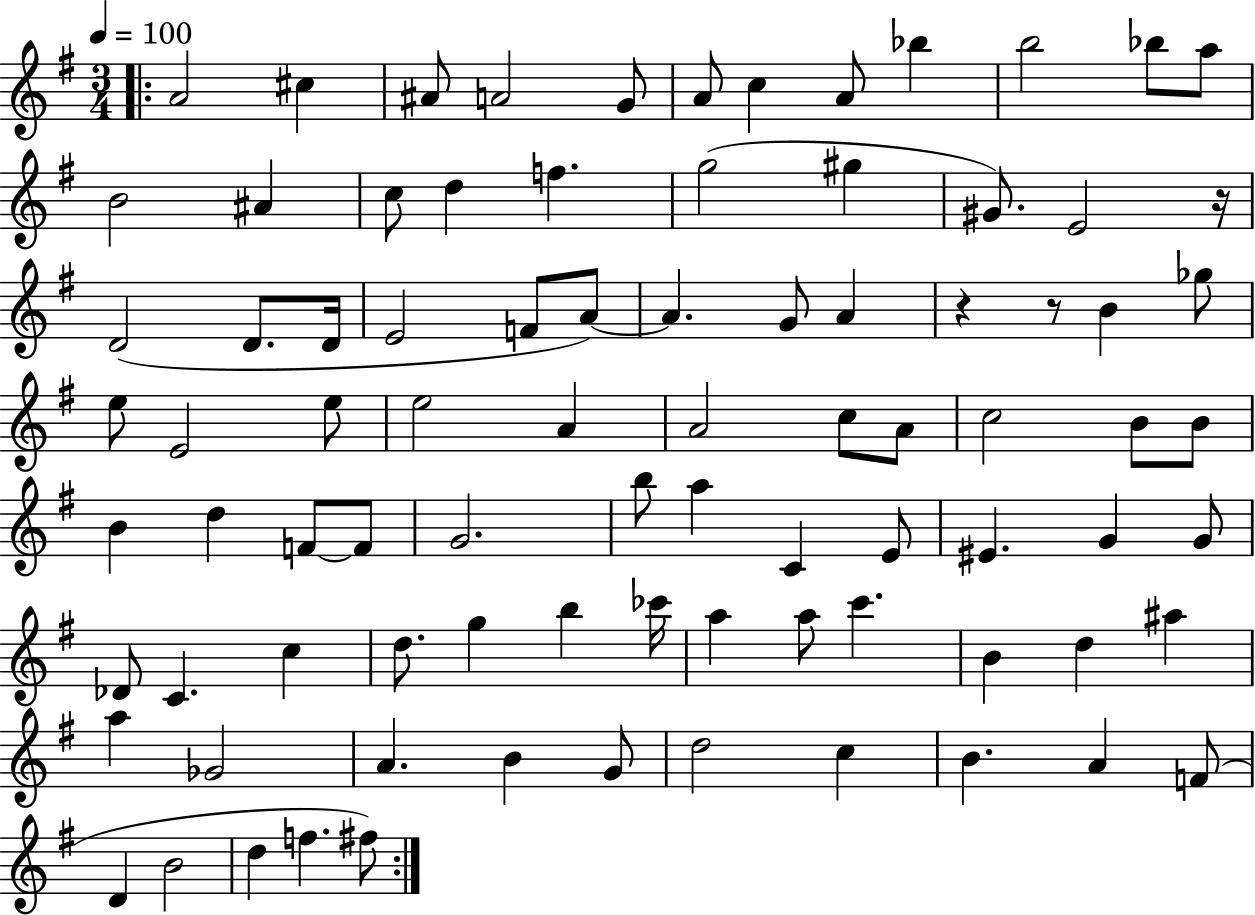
X:1
T:
M:3/4
L:1/8
Q:1/4=100
K:G
|: A4 ^c2 | ^A =A4 G | A c2 A _b2 | b4 _b a |
B4 ^A2 | c d2 =f3 | (g4 ^g2 | ^G3/2) E4 z/2 |
(D4 D3/2 D/2 | E4 =F A-) | A3 G A2 | z2 z B2 _g |
e E4 e | e4 A2 | A4 c A | c4 B B |
B2 d2 =F- =F | G6 | b a2 C2 E | ^E3 G2 G |
_D C3 c2 | d3/2 g2 b2 _c'/2 | a2 a c'3 | B2 d2 ^a2 |
a2 _G4 | A3 B2 G | d4 c2 | B3 A2 (=F |
D2 B4 | d2 =f3 ^f) :|